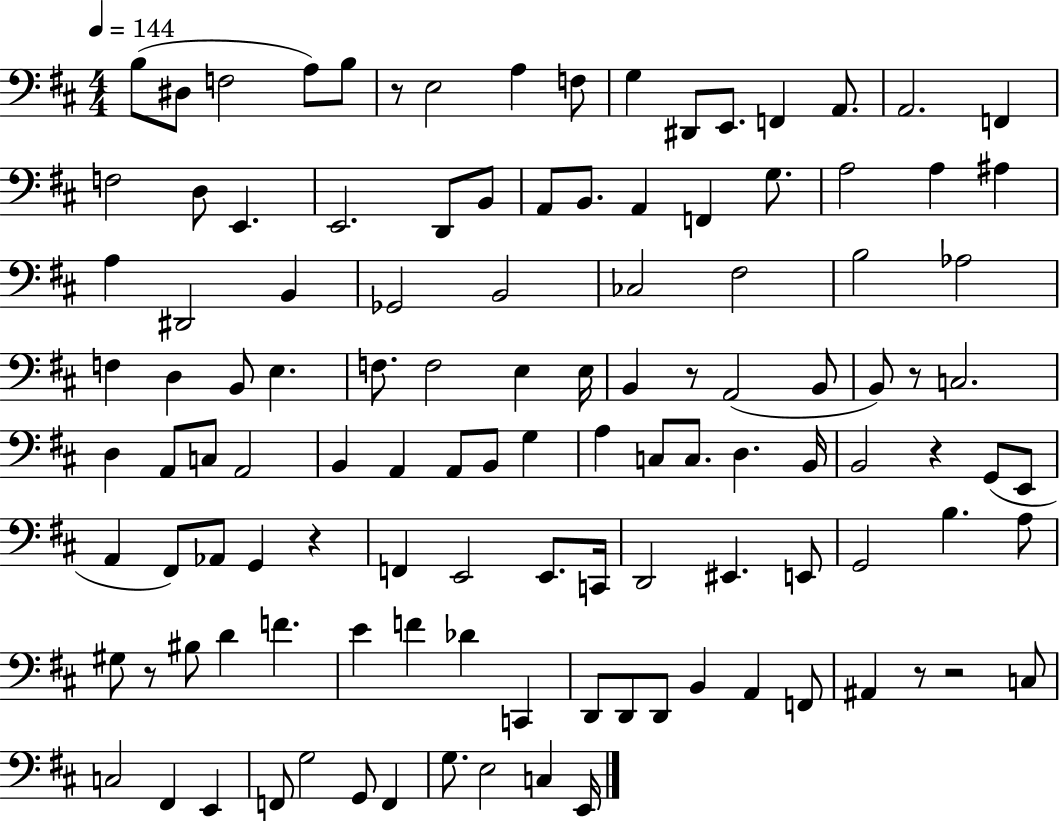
B3/e D#3/e F3/h A3/e B3/e R/e E3/h A3/q F3/e G3/q D#2/e E2/e. F2/q A2/e. A2/h. F2/q F3/h D3/e E2/q. E2/h. D2/e B2/e A2/e B2/e. A2/q F2/q G3/e. A3/h A3/q A#3/q A3/q D#2/h B2/q Gb2/h B2/h Cb3/h F#3/h B3/h Ab3/h F3/q D3/q B2/e E3/q. F3/e. F3/h E3/q E3/s B2/q R/e A2/h B2/e B2/e R/e C3/h. D3/q A2/e C3/e A2/h B2/q A2/q A2/e B2/e G3/q A3/q C3/e C3/e. D3/q. B2/s B2/h R/q G2/e E2/e A2/q F#2/e Ab2/e G2/q R/q F2/q E2/h E2/e. C2/s D2/h E#2/q. E2/e G2/h B3/q. A3/e G#3/e R/e B#3/e D4/q F4/q. E4/q F4/q Db4/q C2/q D2/e D2/e D2/e B2/q A2/q F2/e A#2/q R/e R/h C3/e C3/h F#2/q E2/q F2/e G3/h G2/e F2/q G3/e. E3/h C3/q E2/s